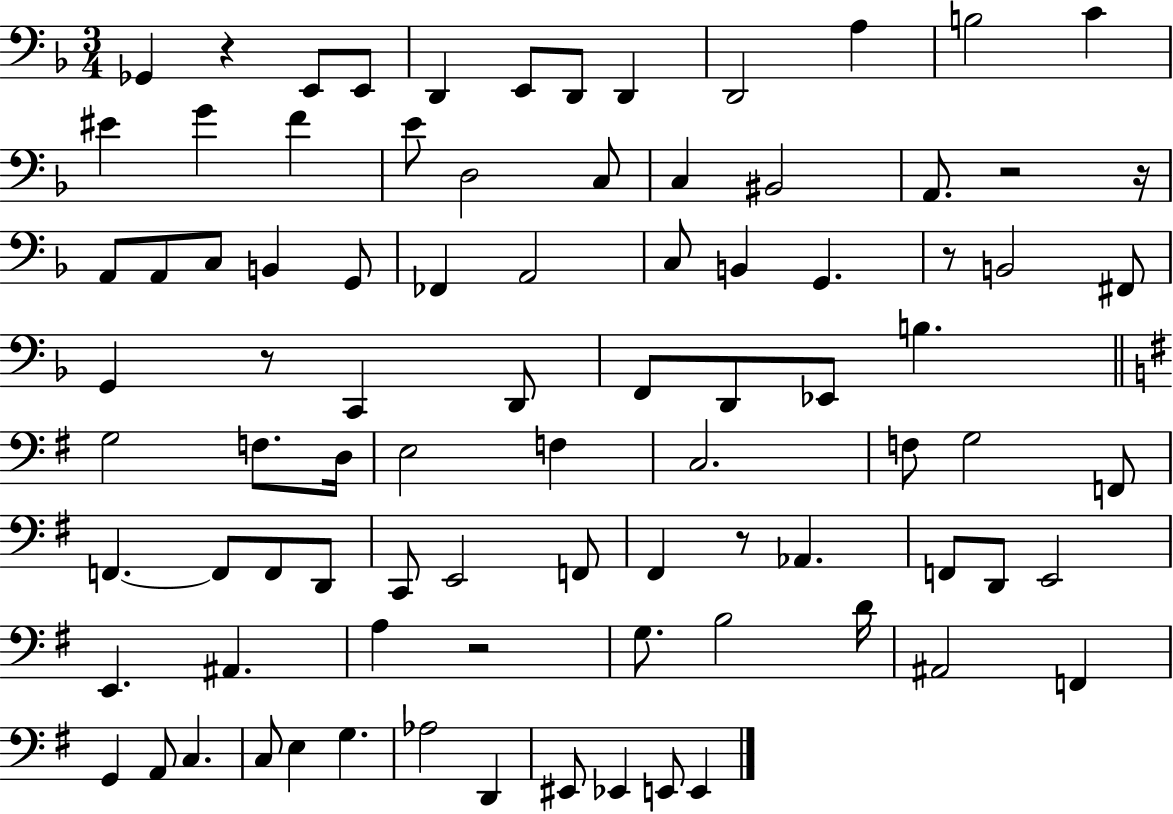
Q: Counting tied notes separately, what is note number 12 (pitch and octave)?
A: E#4